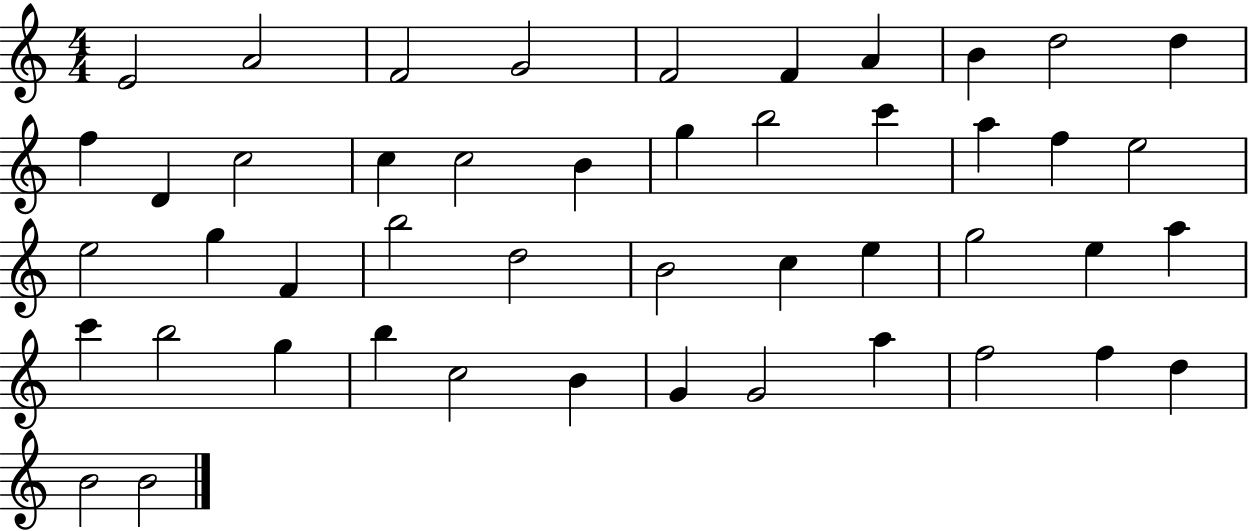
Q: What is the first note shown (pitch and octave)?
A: E4